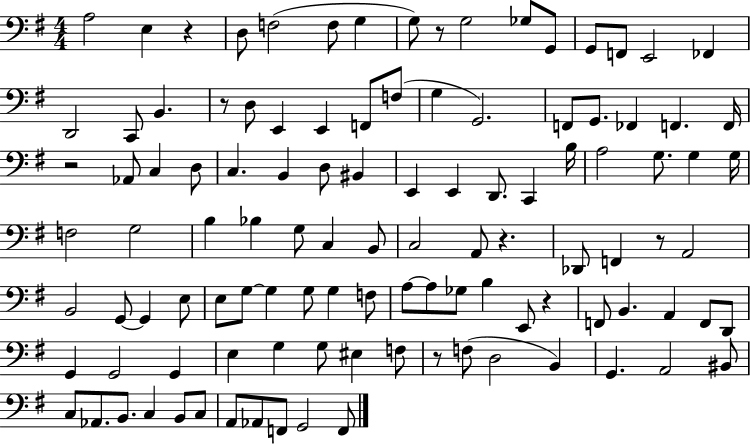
{
  \clef bass
  \numericTimeSignature
  \time 4/4
  \key g \major
  a2 e4 r4 | d8 f2( f8 g4 | g8) r8 g2 ges8 g,8 | g,8 f,8 e,2 fes,4 | \break d,2 c,8 b,4. | r8 d8 e,4 e,4 f,8 f8( | g4 g,2.) | f,8 g,8. fes,4 f,4. f,16 | \break r2 aes,8 c4 d8 | c4. b,4 d8 bis,4 | e,4 e,4 d,8. c,4 b16 | a2 g8. g4 g16 | \break f2 g2 | b4 bes4 g8 c4 b,8 | c2 a,8 r4. | des,8 f,4 r8 a,2 | \break b,2 g,8~ g,4 e8 | e8 g8~ g4 g8 g4 f8 | a8~ a8 ges8 b4 e,8 r4 | f,8 b,4. a,4 f,8 d,8 | \break g,4 g,2 g,4 | e4 g4 g8 eis4 f8 | r8 f8( d2 b,4) | g,4. a,2 bis,8 | \break c8 aes,8. b,8. c4 b,8 c8 | a,8 aes,8 f,8 g,2 f,8 | \bar "|."
}